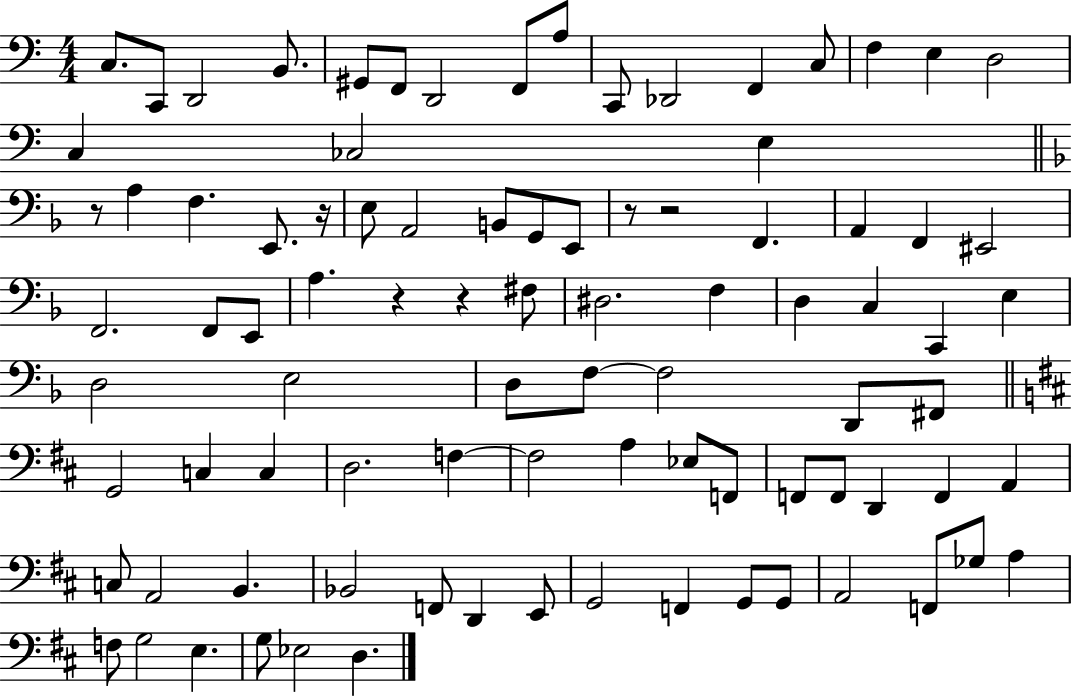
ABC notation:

X:1
T:
M:4/4
L:1/8
K:C clef=bass
C,3/2 C,, D,,4 B,,3/2 | ^G,, F,, D,,4 F,, A, | C,, _D,,4 F,,2 C, | F,2 E,2 D,4 |
C,2 _C,4 E,2 ||
K:Dm clef=bass
z A,2 F,3 E,,3/2 z/2 | E, A,,4 =B,, G,, E,, | z z4 F,,3 | A,,2 F,,2 ^E,,4 |
F,,6 F,, E,, | A,3 z2 z2 ^F, | ^D,6 F,2 | D,2 C,2 C,,2 E,2 |
D,4 E,4 | D, F,- F,4 D,, ^F,, ||
K:D clef=bass
G,,4 =C,2 =C,2 | D,6 =F,2- | =F,4 A,2 _E, =F,, | =F,, =F,, D,,2 =F,,2 A,,2 |
=C, A,,4 B,,3 | _B,,4 =F,, D,,2 E,, | G,,4 =F,,2 G,, G,, | A,,4 =F,, _G, A,2 |
=F, G,4 E,3 | G, _E,4 D,3 |]